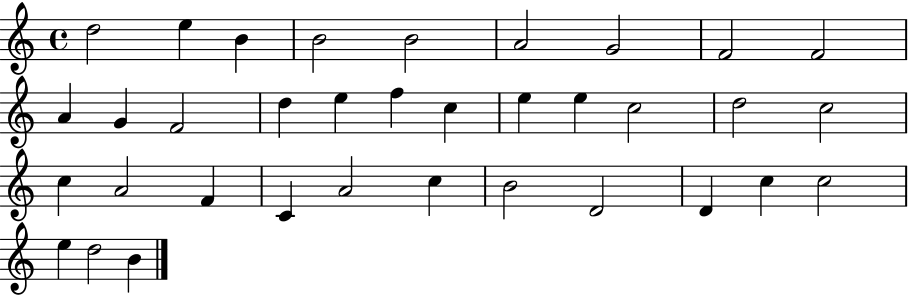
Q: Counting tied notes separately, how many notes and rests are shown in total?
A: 35